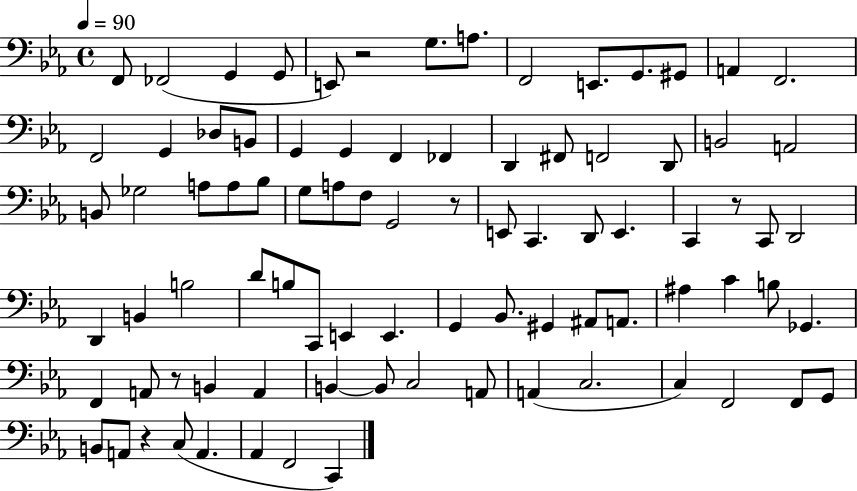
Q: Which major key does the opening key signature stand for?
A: Eb major